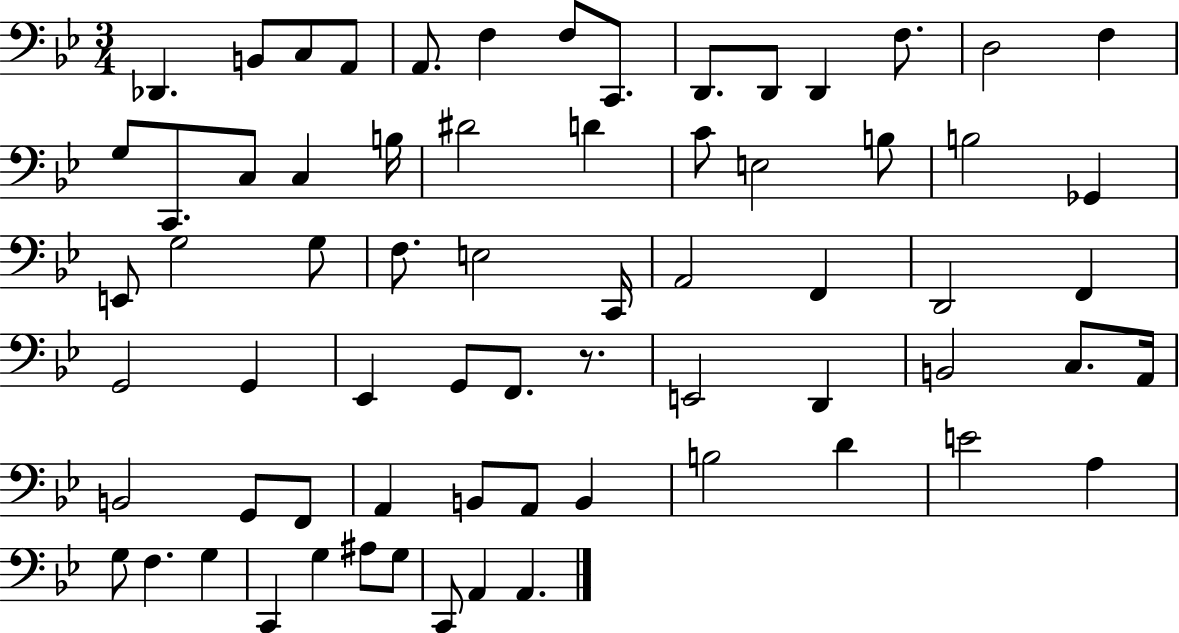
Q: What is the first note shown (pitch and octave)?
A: Db2